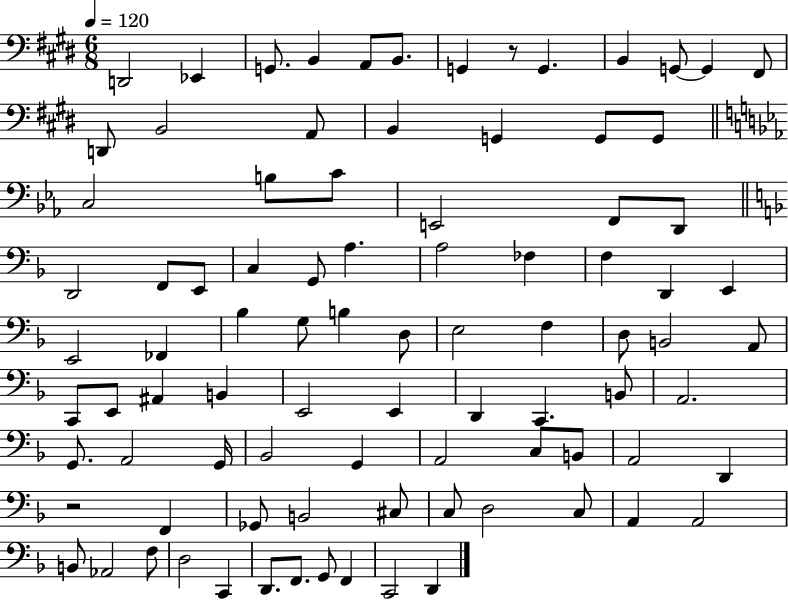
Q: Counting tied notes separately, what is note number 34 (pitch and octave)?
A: F3